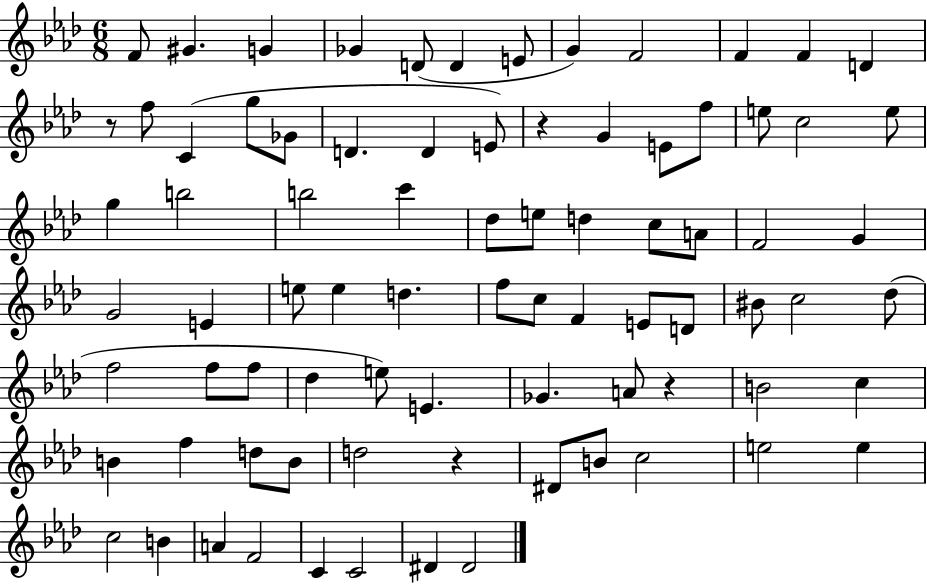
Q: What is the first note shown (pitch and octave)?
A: F4